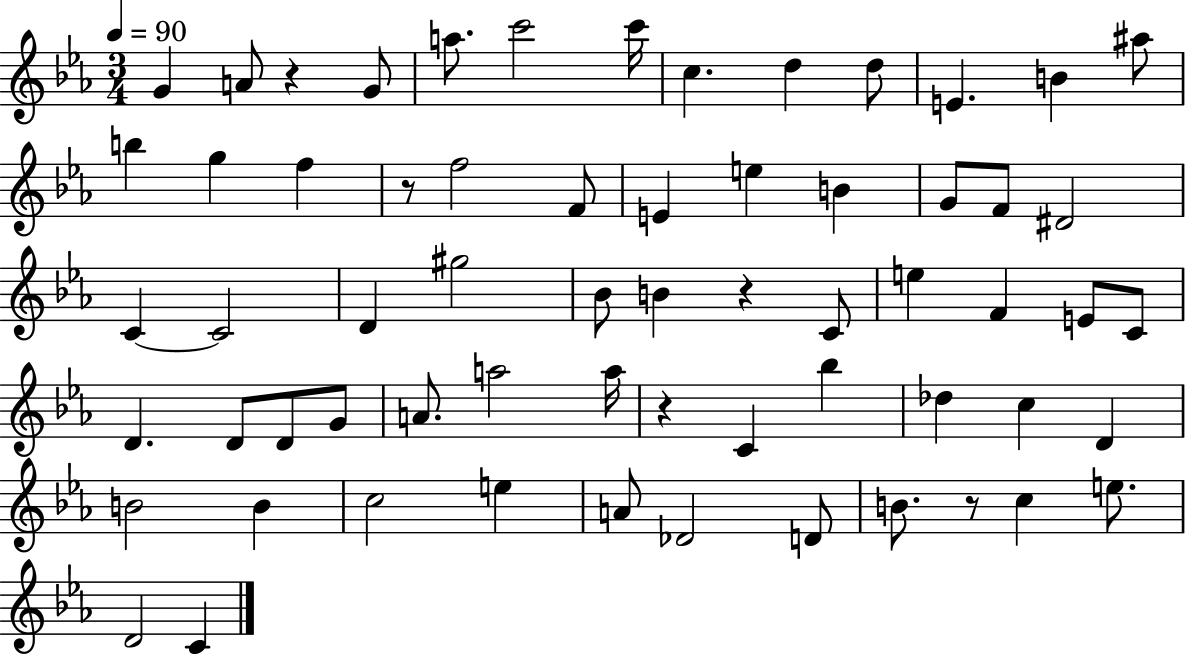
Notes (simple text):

G4/q A4/e R/q G4/e A5/e. C6/h C6/s C5/q. D5/q D5/e E4/q. B4/q A#5/e B5/q G5/q F5/q R/e F5/h F4/e E4/q E5/q B4/q G4/e F4/e D#4/h C4/q C4/h D4/q G#5/h Bb4/e B4/q R/q C4/e E5/q F4/q E4/e C4/e D4/q. D4/e D4/e G4/e A4/e. A5/h A5/s R/q C4/q Bb5/q Db5/q C5/q D4/q B4/h B4/q C5/h E5/q A4/e Db4/h D4/e B4/e. R/e C5/q E5/e. D4/h C4/q